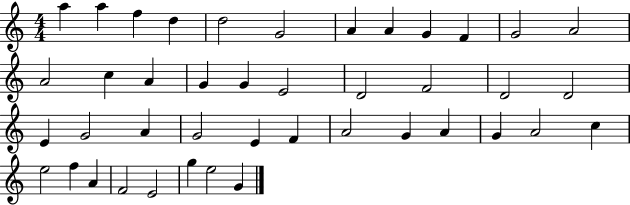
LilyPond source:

{
  \clef treble
  \numericTimeSignature
  \time 4/4
  \key c \major
  a''4 a''4 f''4 d''4 | d''2 g'2 | a'4 a'4 g'4 f'4 | g'2 a'2 | \break a'2 c''4 a'4 | g'4 g'4 e'2 | d'2 f'2 | d'2 d'2 | \break e'4 g'2 a'4 | g'2 e'4 f'4 | a'2 g'4 a'4 | g'4 a'2 c''4 | \break e''2 f''4 a'4 | f'2 e'2 | g''4 e''2 g'4 | \bar "|."
}